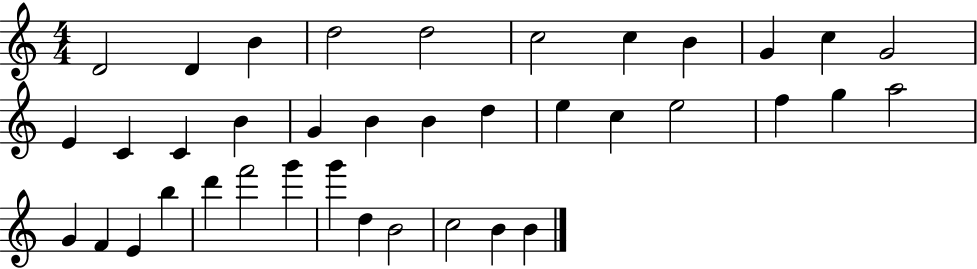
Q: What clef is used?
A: treble